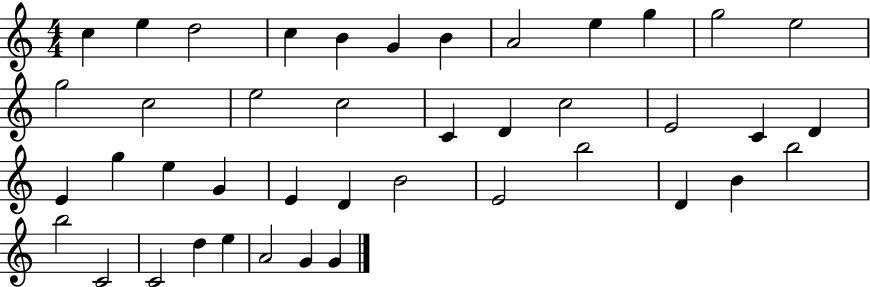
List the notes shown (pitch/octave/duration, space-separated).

C5/q E5/q D5/h C5/q B4/q G4/q B4/q A4/h E5/q G5/q G5/h E5/h G5/h C5/h E5/h C5/h C4/q D4/q C5/h E4/h C4/q D4/q E4/q G5/q E5/q G4/q E4/q D4/q B4/h E4/h B5/h D4/q B4/q B5/h B5/h C4/h C4/h D5/q E5/q A4/h G4/q G4/q